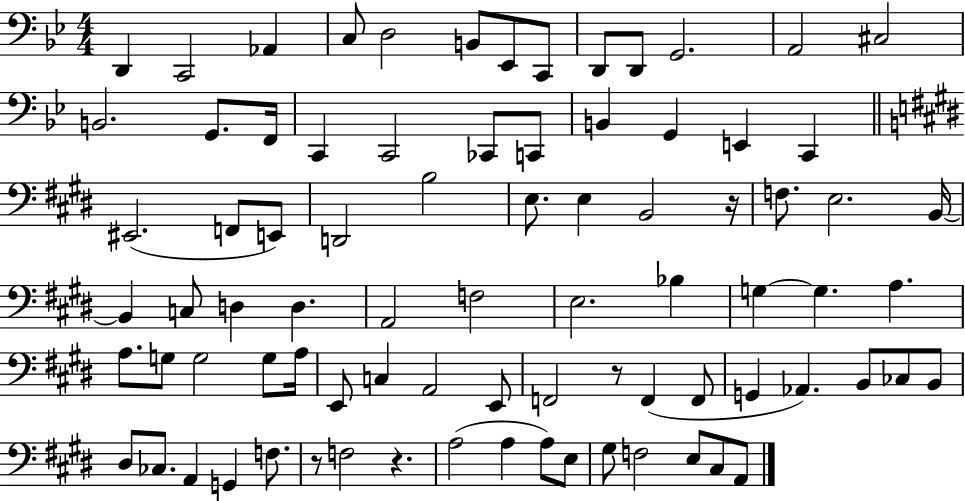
D2/q C2/h Ab2/q C3/e D3/h B2/e Eb2/e C2/e D2/e D2/e G2/h. A2/h C#3/h B2/h. G2/e. F2/s C2/q C2/h Cb2/e C2/e B2/q G2/q E2/q C2/q E#2/h. F2/e E2/e D2/h B3/h E3/e. E3/q B2/h R/s F3/e. E3/h. B2/s B2/q C3/e D3/q D3/q. A2/h F3/h E3/h. Bb3/q G3/q G3/q. A3/q. A3/e. G3/e G3/h G3/e A3/s E2/e C3/q A2/h E2/e F2/h R/e F2/q F2/e G2/q Ab2/q. B2/e Cb3/e B2/e D#3/e Cb3/e. A2/q G2/q F3/e. R/e F3/h R/q. A3/h A3/q A3/e E3/e G#3/e F3/h E3/e C#3/e A2/e